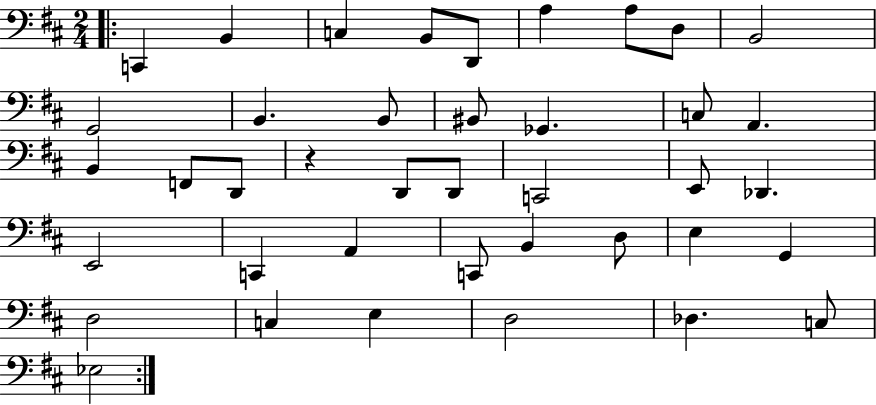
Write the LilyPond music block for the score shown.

{
  \clef bass
  \numericTimeSignature
  \time 2/4
  \key d \major
  \repeat volta 2 { \bar ".|:" c,4 b,4 | c4 b,8 d,8 | a4 a8 d8 | b,2 | \break g,2 | b,4. b,8 | bis,8 ges,4. | c8 a,4. | \break b,4 f,8 d,8 | r4 d,8 d,8 | c,2 | e,8 des,4. | \break e,2 | c,4 a,4 | c,8 b,4 d8 | e4 g,4 | \break d2 | c4 e4 | d2 | des4. c8 | \break ees2 | }
}